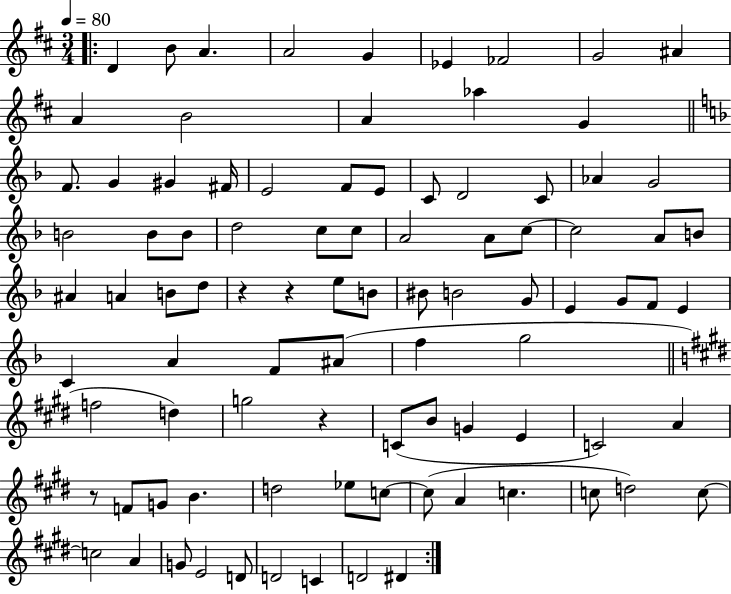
D4/q B4/e A4/q. A4/h G4/q Eb4/q Fb4/h G4/h A#4/q A4/q B4/h A4/q Ab5/q G4/q F4/e. G4/q G#4/q F#4/s E4/h F4/e E4/e C4/e D4/h C4/e Ab4/q G4/h B4/h B4/e B4/e D5/h C5/e C5/e A4/h A4/e C5/e C5/h A4/e B4/e A#4/q A4/q B4/e D5/e R/q R/q E5/e B4/e B#4/e B4/h G4/e E4/q G4/e F4/e E4/q C4/q A4/q F4/e A#4/e F5/q G5/h F5/h D5/q G5/h R/q C4/e B4/e G4/q E4/q C4/h A4/q R/e F4/e G4/e B4/q. D5/h Eb5/e C5/e C5/e A4/q C5/q. C5/e D5/h C5/e C5/h A4/q G4/e E4/h D4/e D4/h C4/q D4/h D#4/q